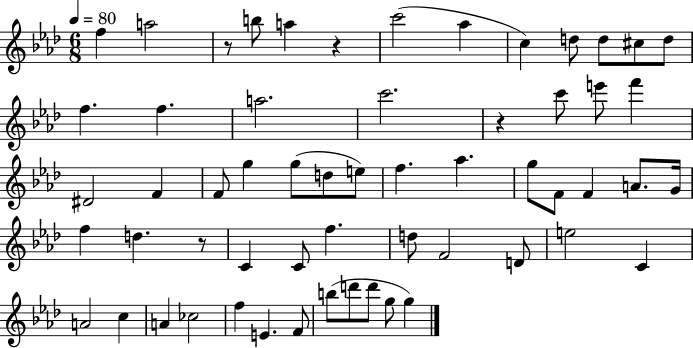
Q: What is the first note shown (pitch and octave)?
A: F5